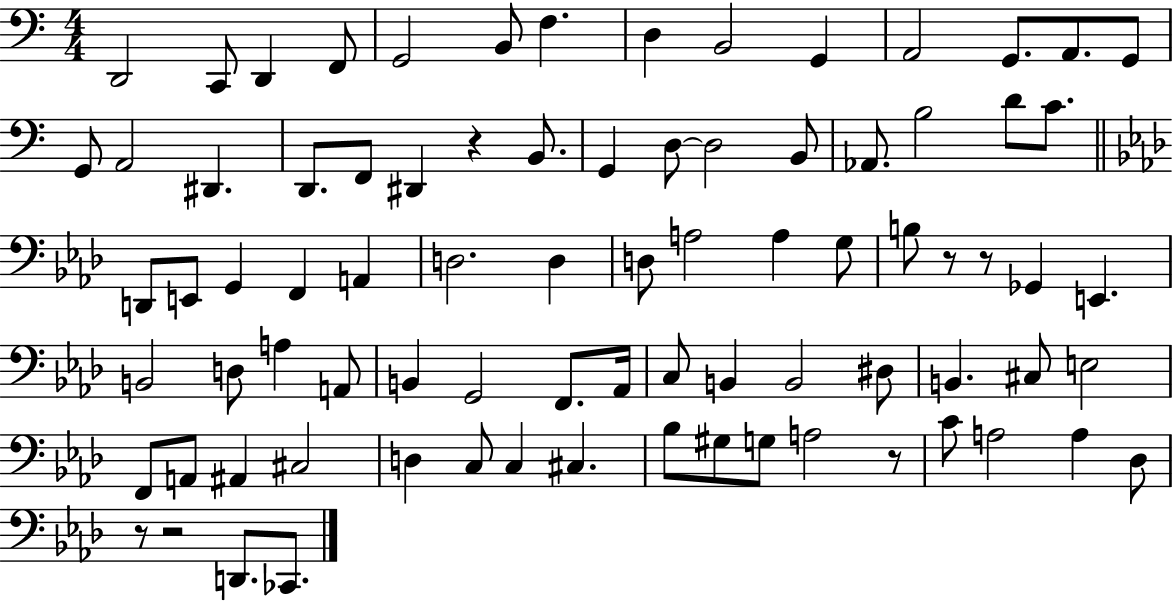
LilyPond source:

{
  \clef bass
  \numericTimeSignature
  \time 4/4
  \key c \major
  d,2 c,8 d,4 f,8 | g,2 b,8 f4. | d4 b,2 g,4 | a,2 g,8. a,8. g,8 | \break g,8 a,2 dis,4. | d,8. f,8 dis,4 r4 b,8. | g,4 d8~ d2 b,8 | aes,8. b2 d'8 c'8. | \break \bar "||" \break \key aes \major d,8 e,8 g,4 f,4 a,4 | d2. d4 | d8 a2 a4 g8 | b8 r8 r8 ges,4 e,4. | \break b,2 d8 a4 a,8 | b,4 g,2 f,8. aes,16 | c8 b,4 b,2 dis8 | b,4. cis8 e2 | \break f,8 a,8 ais,4 cis2 | d4 c8 c4 cis4. | bes8 gis8 g8 a2 r8 | c'8 a2 a4 des8 | \break r8 r2 d,8. ces,8. | \bar "|."
}